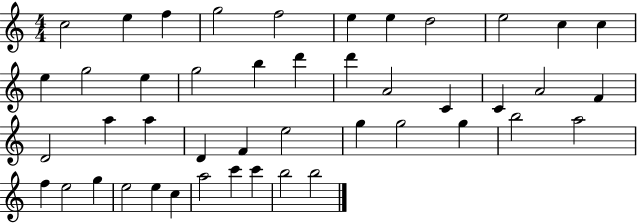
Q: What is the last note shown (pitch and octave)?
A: B5